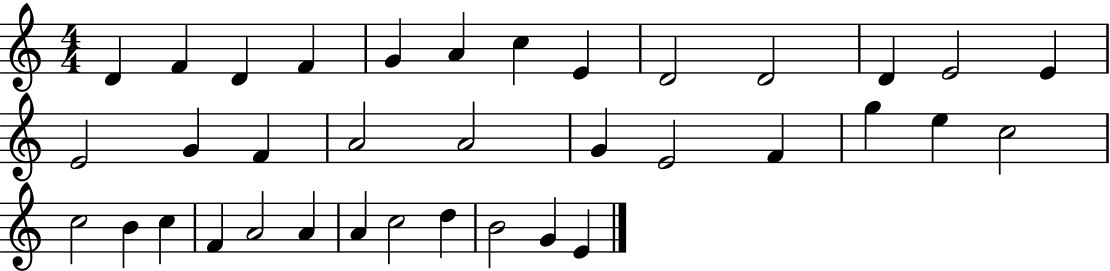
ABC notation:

X:1
T:
M:4/4
L:1/8
K:C
D2 F2 D2 F2 | G2 A2 c2 E2 | D4 D4 | D2 E4 E2 |
E4 G2 F2 | A4 A4 | G2 E4 F2 | g2 e2 c4 |
c4 B2 c2 | F2 A4 A2 | A2 c4 d2 | B4 G2 E2 |]